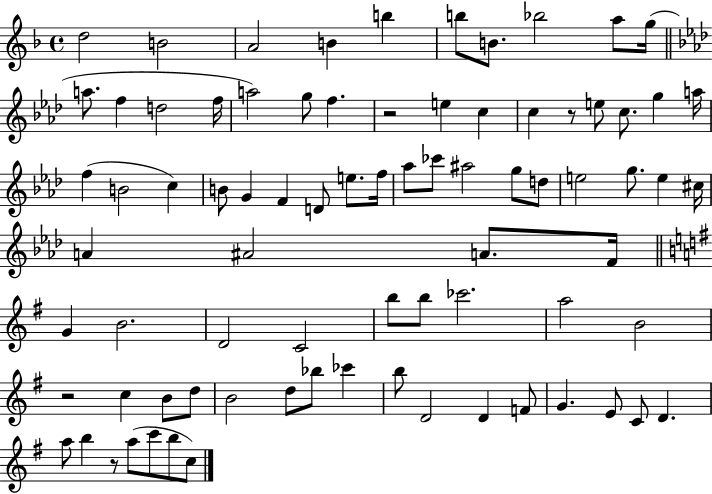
X:1
T:
M:C
L:1/8
K:F
d4 =B4 | A4 =B2 =b2 | =b =B3/2 _b4 a (g/2 ||
K:Fm
=a3/2 f2 =d4 f/2 | =a4) g f3 | z4 =e2 c2 | c2 z =e c3/2 g2 =a/2 |
(f2 =B4 c2) | =B G2 F2 =D =e3/2 f/2 | a _c' ^a4 g =d | =e4 g3/2 =e2 ^c/2 |
=A2 ^A4 =A3/2 F/2 ||
K:Em
G2 B6 | D4 C4 | b b _c'6 | a4 B4 |
z4 c2 B d | B4 d _b _c'2 | b D4 D2 =F | G3 E C D3 |
a b2 z (a c' b c) |]